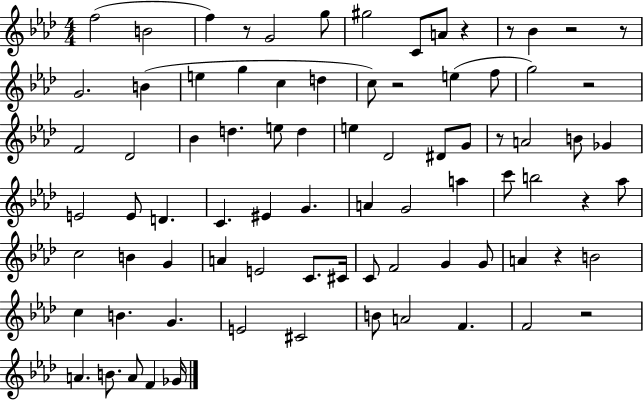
X:1
T:
M:4/4
L:1/8
K:Ab
(f4 =B4 | f2) z G4 g | ^g4 C =A z2 | z B2 z4 z |
G6 (=B2 | =e2 g2 c2 =d2 | c) z4 (=e2 f | g4) z4 |
F4 D4 | B2 =d3 =e =d2 | =e2 D4 ^D G | z =A4 =B _G2 |
=E4 =E =D3 | C3 ^E2 G3 | =A2 G4 =a2 | c' =b4 z2 a |
c4 =B2 G2 | =A2 =E4 C3/2 ^C/2 | C F4 G2 G | =A2 z2 =B4 |
c2 =B3 G3 | =E4 ^C4 | =B =A4 F3 | F4 z4 |
=A3 =B3/2 =A F2 _G/2 |]